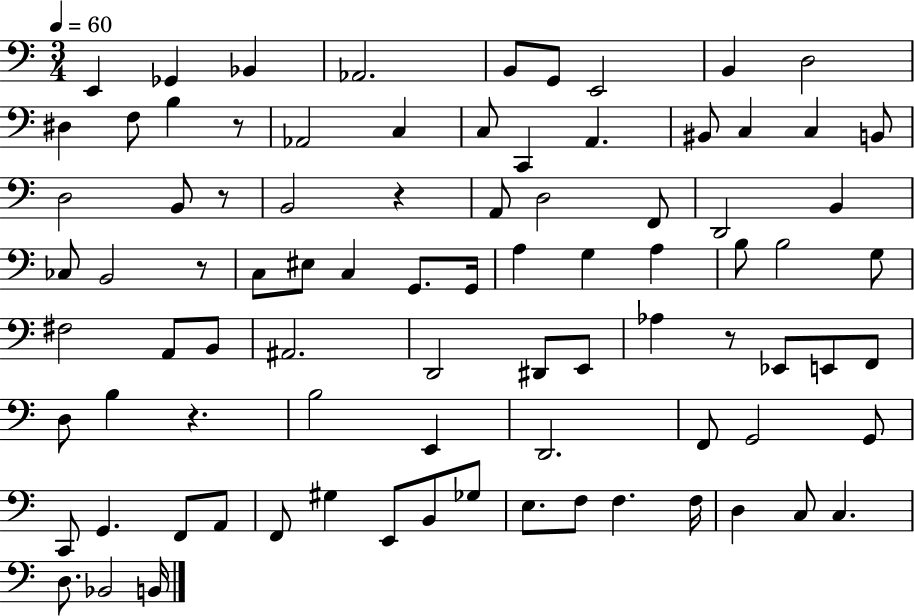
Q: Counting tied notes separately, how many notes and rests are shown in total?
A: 86